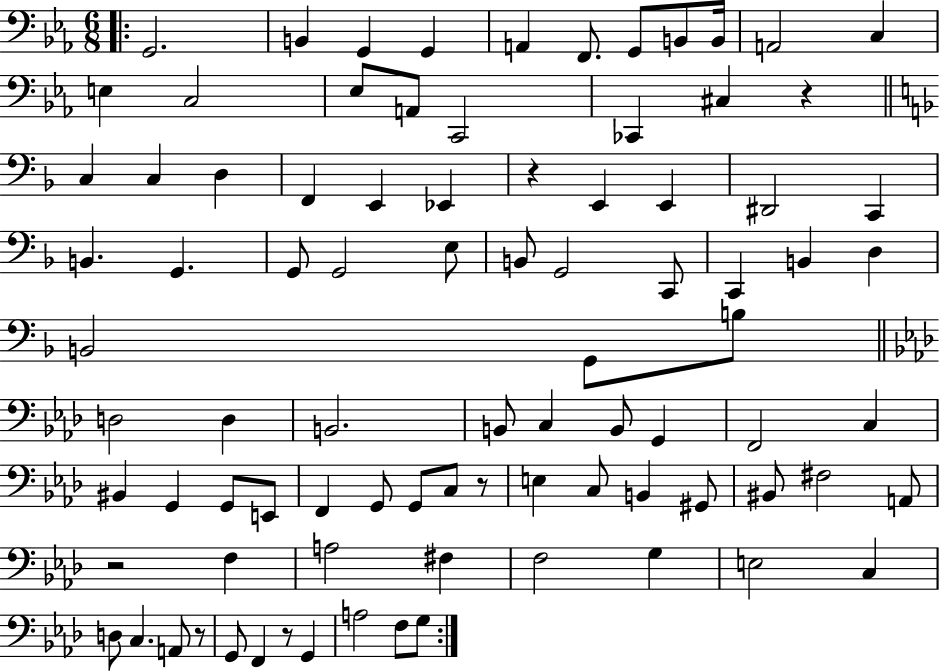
X:1
T:
M:6/8
L:1/8
K:Eb clef=bass
|: G,,6 | =B,,2 G,,2 G,,2 | =A,,2 F,,3/2 G,, =B,, =B,,/2 | =A,,4 C,2 |
=E,2 C,4 | E, =A,, C,,4 | _C,,2 ^C,2 z2 ||
K:F clef=bass
C,2 C,2 D,2 | F,,2 E,,2 _E,,2 | z2 E,,2 E,,2 | ^D,,4 C,,2 |
=B,,3 G,,3 | G,, G,,4 E, | =B,, G,,4 C,, | C,,2 =B,,2 D,2 |
=B,,4 G,, =B, ||
K:Ab clef=bass
=D,4 =D,2 | =B,,6 | =B,, C,2 =B,, G,,2 | F,,4 C,2 |
^B,,2 G,,2 G,, =E,, | F,,2 G,, G,, C, z | =E,2 C, =B,,2 ^G,, | ^B,, ^F,4 =A,, |
z4 F,2 | =A,4 ^F,2 | F,4 G,2 | =E,4 C,2 |
=D, C,3 =A,, z | G,, F,,2 z G,,2 | =A,4 F, G, :|